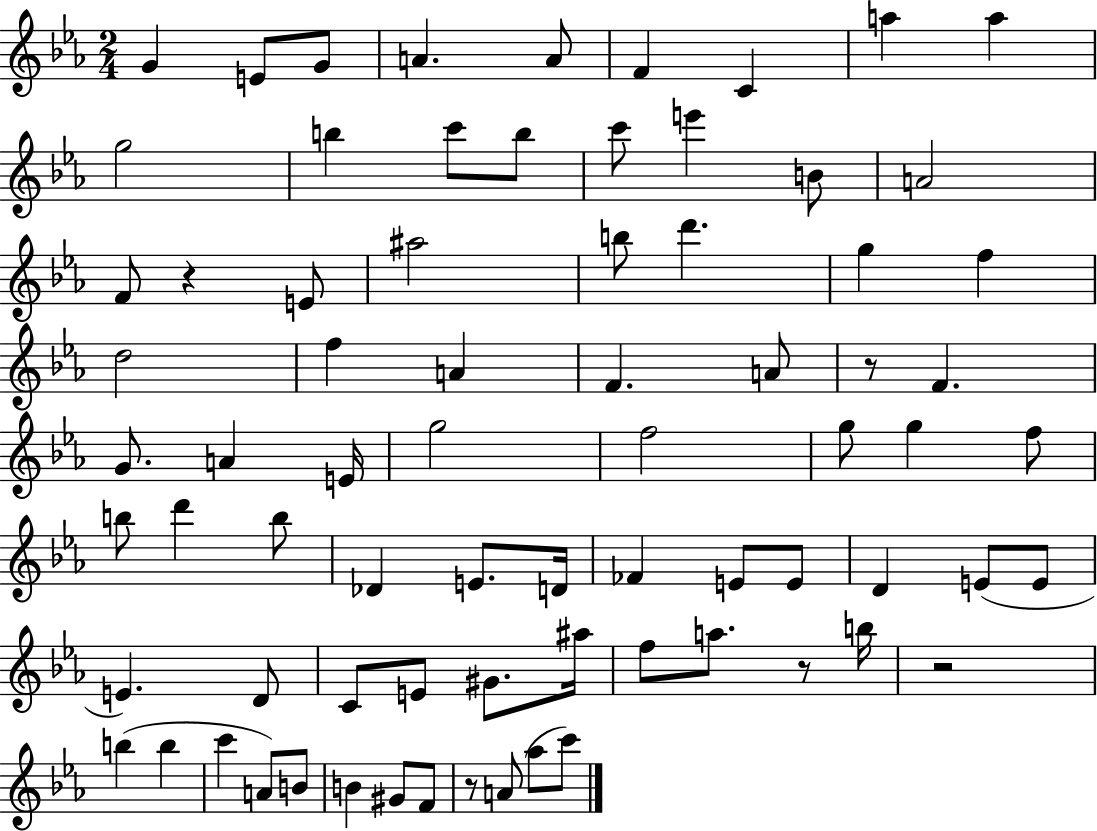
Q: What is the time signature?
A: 2/4